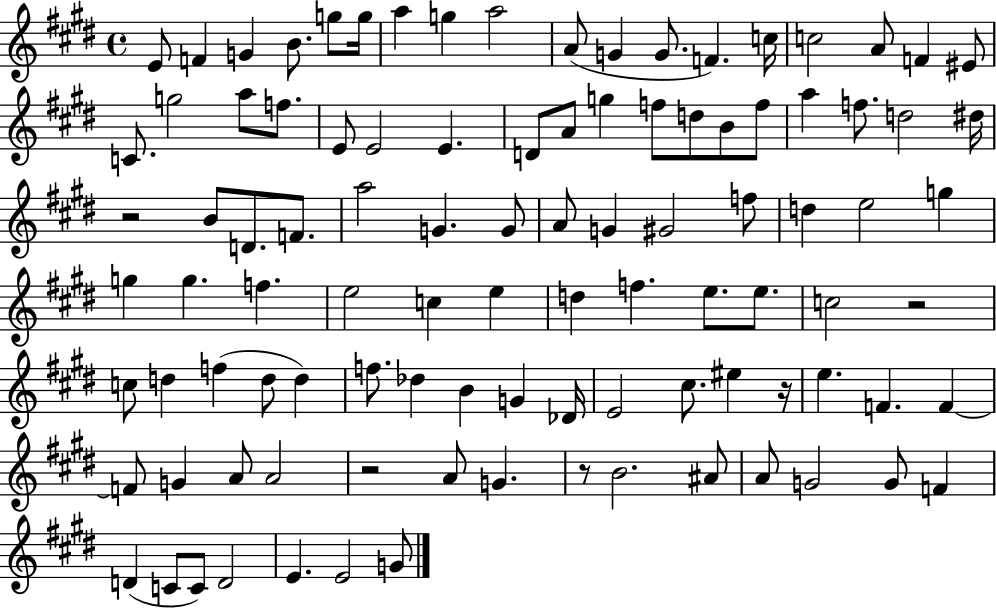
X:1
T:
M:C
L:1/8
K:E
E =F2 =G2 B3/2 =g =g/2 | a2 =g2 a4 | (A =G2 =G3/2 =F3) =c/2 | =c4 A =F2 ^E |
=C3/2 =g4 a =f3/2 | E E4 E3 | =D A =g2 =f =d B =f | a2 =f3/2 =d4 ^d/2 |
z4 B =D3/2 =F3/2 | a4 =G3 =G | A =G2 ^G4 =f | =d2 e4 =g2 |
=g2 =g3 =f3 | e4 =c2 e2 | =d2 =f3 e3/2 e3/2 | =c4 z4 |
=c =d2 (=f2 =d =d2) | =f3/2 _d2 B2 =G2 _D/2 | E4 c3/2 ^e2 z/2 | e3 =F3 =F2- |
=F =G2 A A4 | z4 A =G3 | z B6 ^A | A =G4 =G =F2 |
(=D2 =C =C) =D4 | E3 E4 =G |]